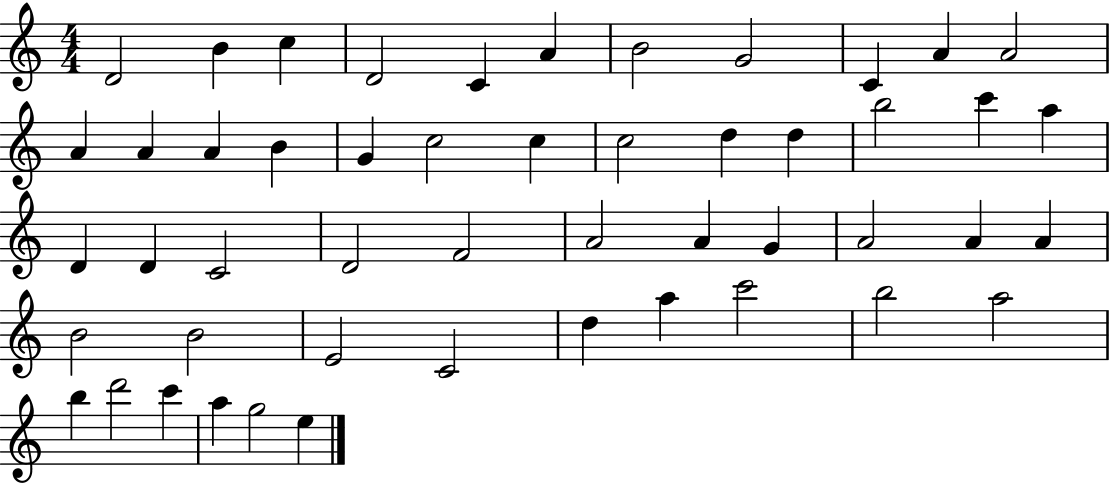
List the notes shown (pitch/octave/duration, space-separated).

D4/h B4/q C5/q D4/h C4/q A4/q B4/h G4/h C4/q A4/q A4/h A4/q A4/q A4/q B4/q G4/q C5/h C5/q C5/h D5/q D5/q B5/h C6/q A5/q D4/q D4/q C4/h D4/h F4/h A4/h A4/q G4/q A4/h A4/q A4/q B4/h B4/h E4/h C4/h D5/q A5/q C6/h B5/h A5/h B5/q D6/h C6/q A5/q G5/h E5/q